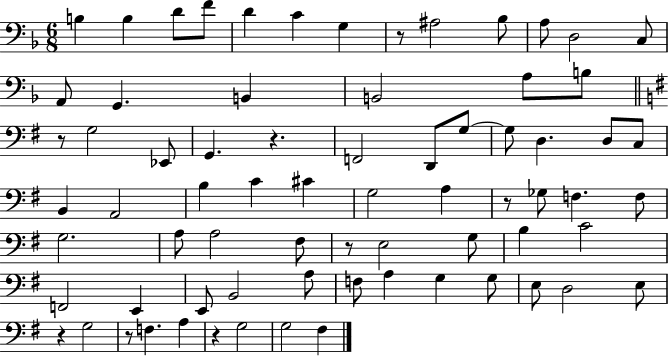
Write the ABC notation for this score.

X:1
T:
M:6/8
L:1/8
K:F clef=bass
=B,2 =B,2 D F | D2 C2 G,2 | z ^A,4 B, | A, D,4 C, |
A,, G,,3 =B,,2 | =B,,4 A, =B, ||
K:Em clef=bass
z G,4 _E,, | G,,3 z3 | =F,,4 D,, G,- | G, D,3 D, C, |
B,,2 A,,4 | B,2 C2 ^C2 | G,4 A,2 | z _G, =F,3 =F, |
G,6 | A, A,4 F, | z E,4 G, | B,2 C4 |
=F,,4 E,,2 | E,, B,,4 A, | =F, A,2 G,2 G, | E, D,4 E, |
z2 G,4 | z =F,3 A,2 | z2 G,4 | G,4 F,2 |]